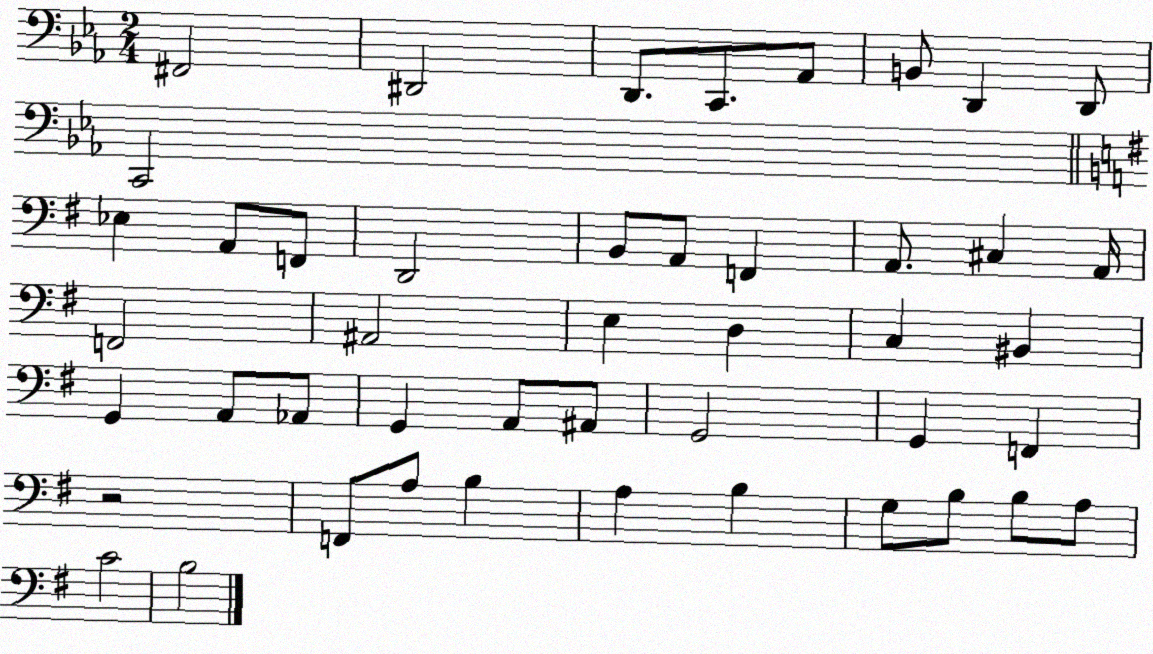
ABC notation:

X:1
T:
M:2/4
L:1/8
K:Eb clef=bass
^F,,4 | ^D,,4 | D,,3/2 C,,3/2 A,, | =B,, D,,2 D,, |
C,,4 ||
K:G clef=bass
_E,2 A,, =F,, | D,,4 | B,, A,, =F,,2 | A,,3/2 ^C,2 A,,/2 |
=F,,4 | ^A,,4 | E,2 D,2 | C,2 ^B,,2 |
G,,2 A,, _A,, | G,,2 A,, ^A,, | G,,4 | G,,2 =F,,2 |
z4 | =F,, A, B,2 | A,2 B,2 | G, B, B, A, |
C4 | B,4 |]